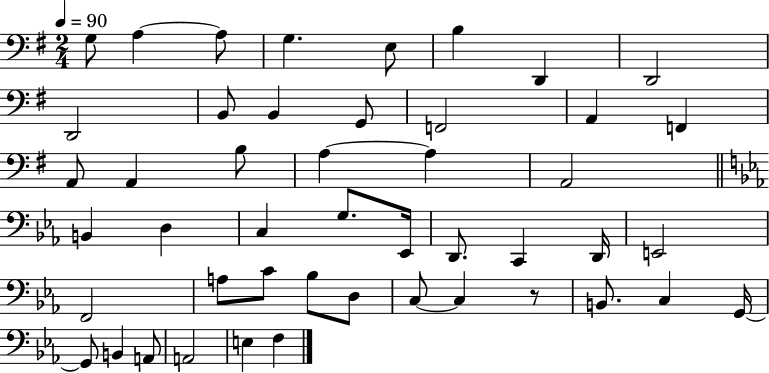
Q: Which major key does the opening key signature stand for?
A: G major